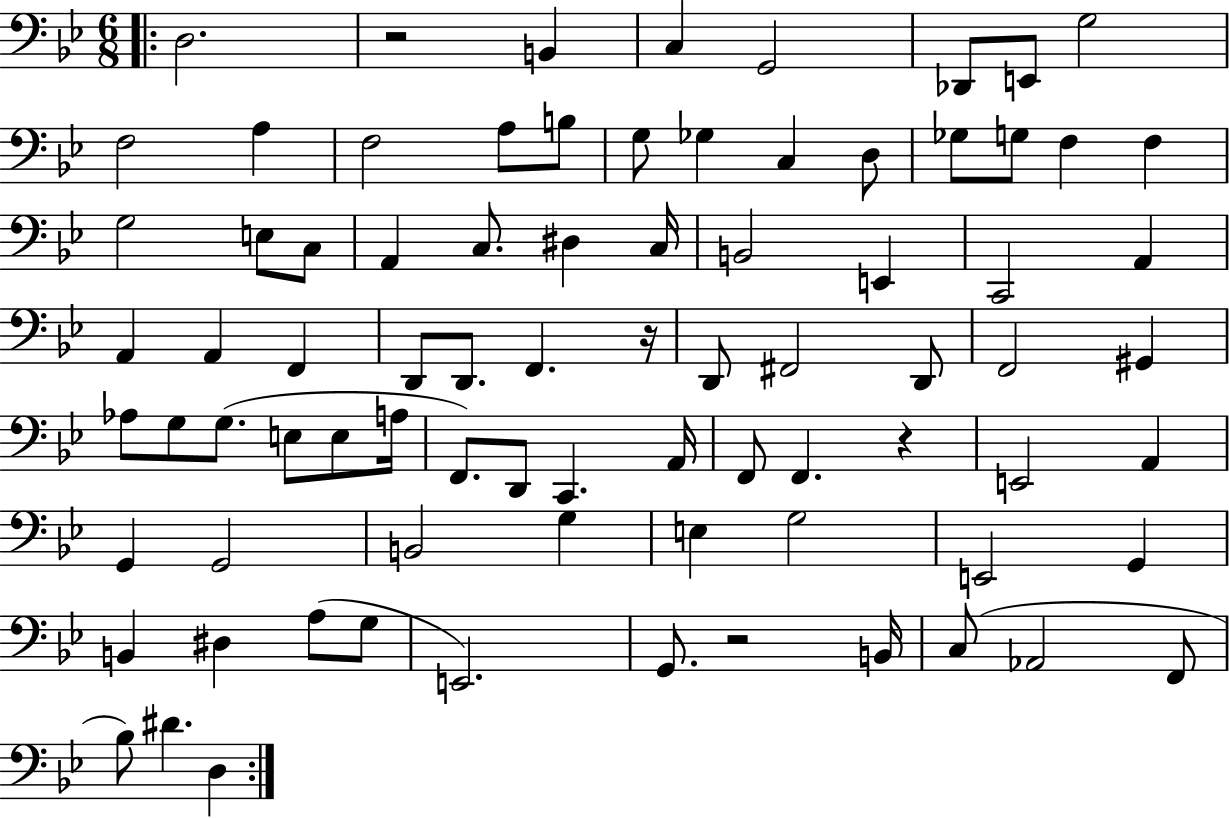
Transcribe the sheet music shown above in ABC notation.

X:1
T:
M:6/8
L:1/8
K:Bb clef=bass
|: D,6 | z4 =B,,2 | C,2 G,,4 | _D,, =E,, G,4 |
F,4 A,2 | F,4 A, =B, | G, _G,2 C,2 D, | _G, =G, F,2 F,2 |
G,4 =E, C, | A,,2 C,3/2 ^D,2 C,/2 | =B,,4 =E,,2 | C,,4 A,,2 |
A,,2 A,,2 F,,2 | D,, D,,3/2 F,,3 z/2 | D,, ^F,,4 D,, | F,,4 ^G,,2 |
_A, G, (G,3/2 =E, =E, =A,/2 | F,,3/2) D,, C,,3 A,,/2 | F,, F,,3 z2 | =E,,4 A,,2 |
G,,2 G,,4 | =B,,4 G,2 | =E,2 G,4 | =E,,4 G,,2 |
=B,,2 ^D,2 (A, G, | =E,,6) | G,,3/2 z4 =B,,/2 | (C, _A,,4 F,, |
B,) ^D3 =D,2 :|